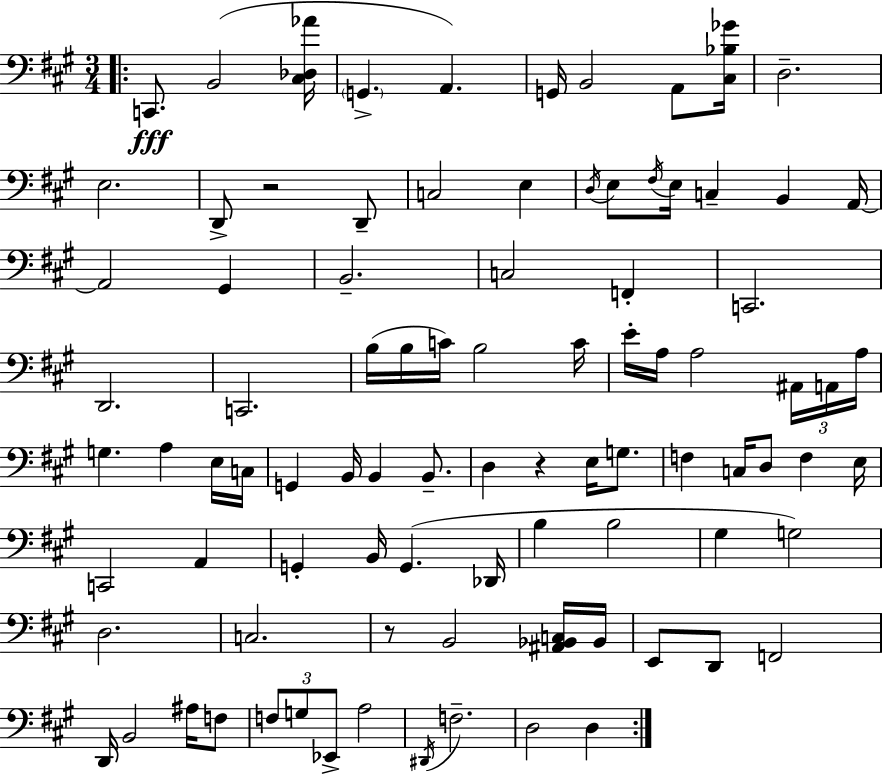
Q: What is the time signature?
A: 3/4